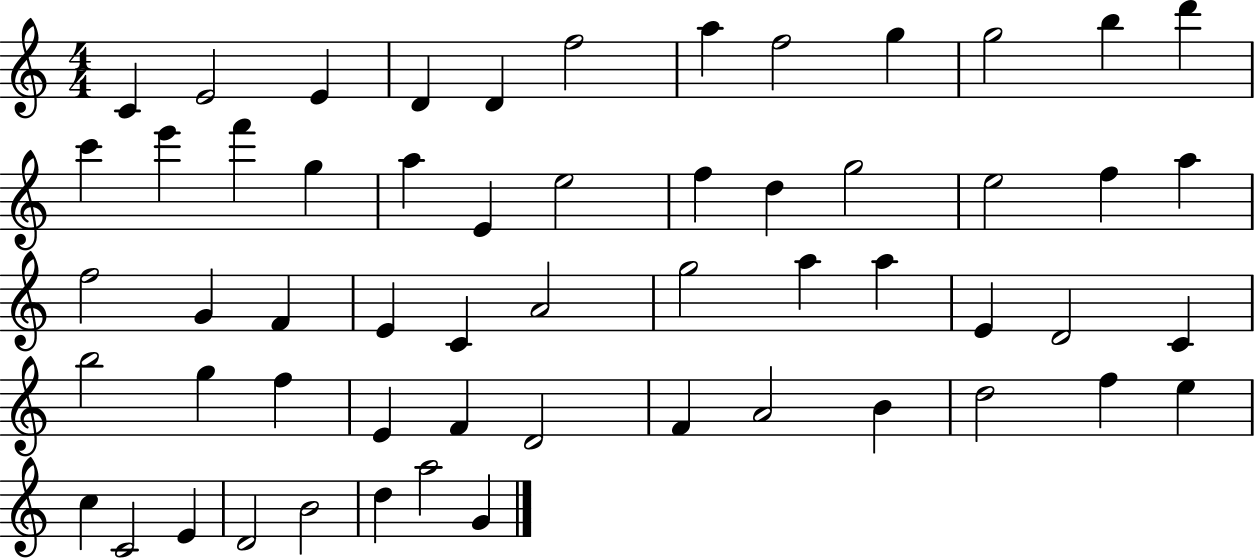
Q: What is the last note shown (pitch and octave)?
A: G4